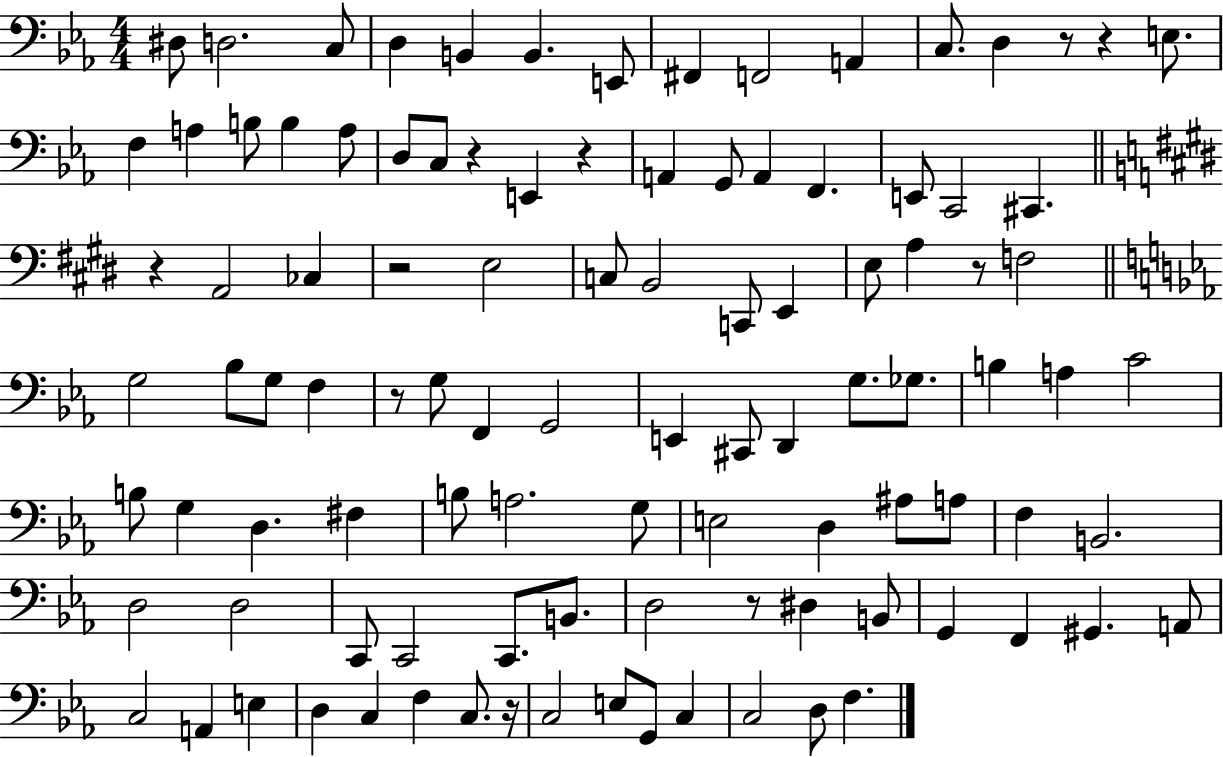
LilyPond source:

{
  \clef bass
  \numericTimeSignature
  \time 4/4
  \key ees \major
  dis8 d2. c8 | d4 b,4 b,4. e,8 | fis,4 f,2 a,4 | c8. d4 r8 r4 e8. | \break f4 a4 b8 b4 a8 | d8 c8 r4 e,4 r4 | a,4 g,8 a,4 f,4. | e,8 c,2 cis,4. | \break \bar "||" \break \key e \major r4 a,2 ces4 | r2 e2 | c8 b,2 c,8 e,4 | e8 a4 r8 f2 | \break \bar "||" \break \key c \minor g2 bes8 g8 f4 | r8 g8 f,4 g,2 | e,4 cis,8 d,4 g8. ges8. | b4 a4 c'2 | \break b8 g4 d4. fis4 | b8 a2. g8 | e2 d4 ais8 a8 | f4 b,2. | \break d2 d2 | c,8 c,2 c,8. b,8. | d2 r8 dis4 b,8 | g,4 f,4 gis,4. a,8 | \break c2 a,4 e4 | d4 c4 f4 c8. r16 | c2 e8 g,8 c4 | c2 d8 f4. | \break \bar "|."
}